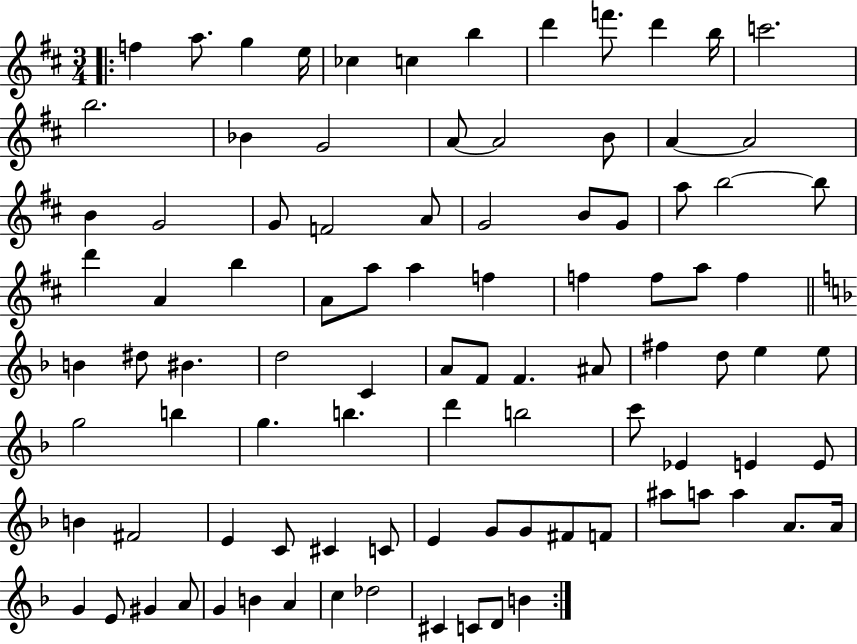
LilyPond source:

{
  \clef treble
  \numericTimeSignature
  \time 3/4
  \key d \major
  \repeat volta 2 { \bar ".|:" f''4 a''8. g''4 e''16 | ces''4 c''4 b''4 | d'''4 f'''8. d'''4 b''16 | c'''2. | \break b''2. | bes'4 g'2 | a'8~ a'2 b'8 | a'4~ a'2 | \break b'4 g'2 | g'8 f'2 a'8 | g'2 b'8 g'8 | a''8 b''2~ b''8 | \break d'''4 a'4 b''4 | a'8 a''8 a''4 f''4 | f''4 f''8 a''8 f''4 | \bar "||" \break \key f \major b'4 dis''8 bis'4. | d''2 c'4 | a'8 f'8 f'4. ais'8 | fis''4 d''8 e''4 e''8 | \break g''2 b''4 | g''4. b''4. | d'''4 b''2 | c'''8 ees'4 e'4 e'8 | \break b'4 fis'2 | e'4 c'8 cis'4 c'8 | e'4 g'8 g'8 fis'8 f'8 | ais''8 a''8 a''4 a'8. a'16 | \break g'4 e'8 gis'4 a'8 | g'4 b'4 a'4 | c''4 des''2 | cis'4 c'8 d'8 b'4 | \break }
}